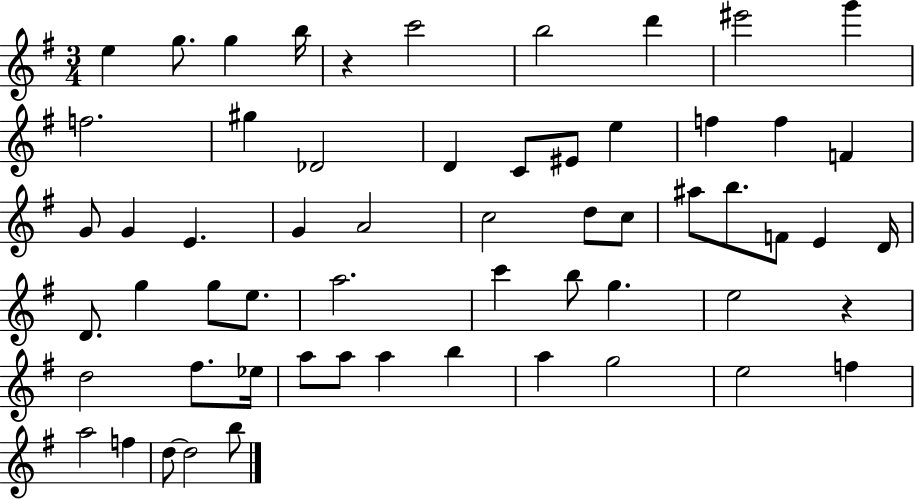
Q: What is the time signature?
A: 3/4